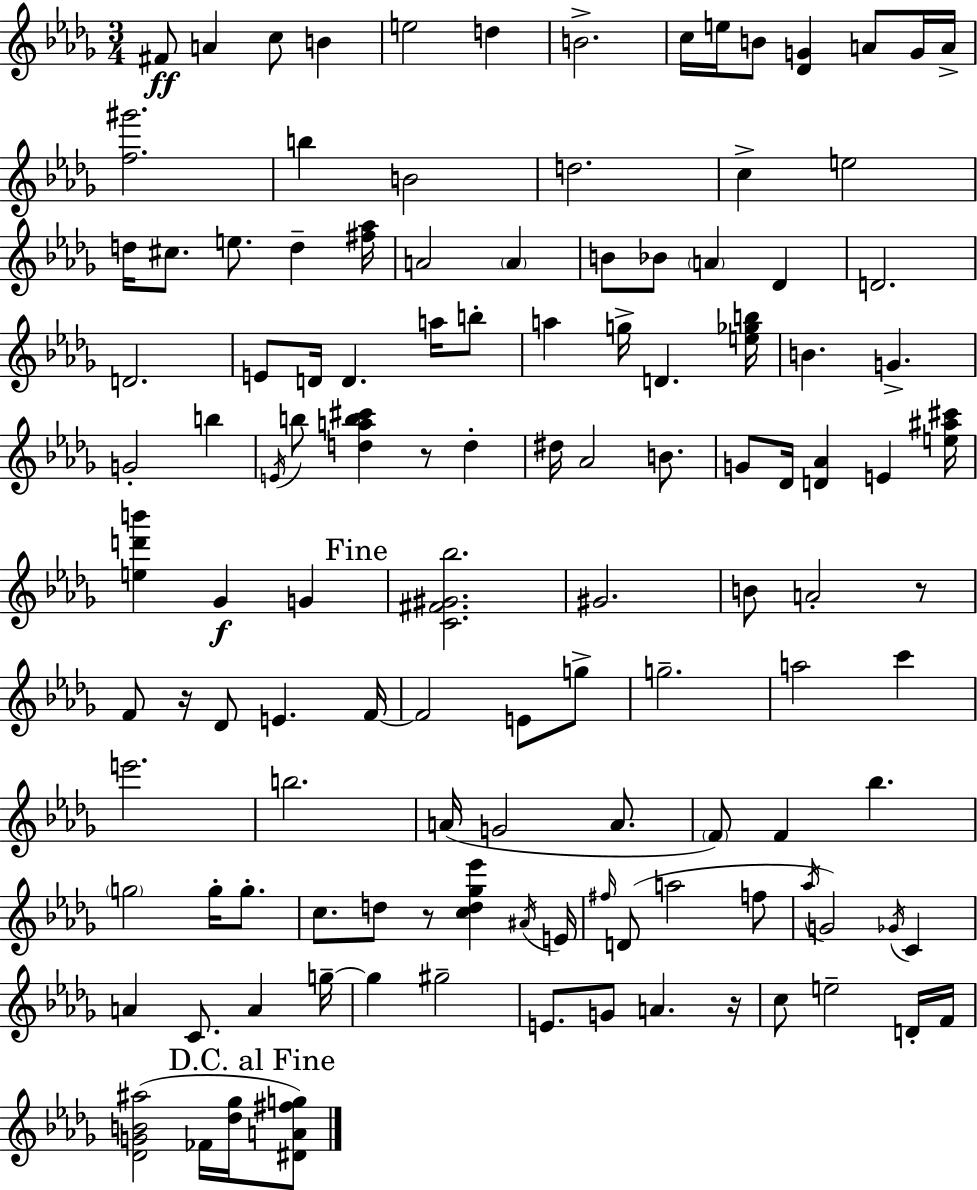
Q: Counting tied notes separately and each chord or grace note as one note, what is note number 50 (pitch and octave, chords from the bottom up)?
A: D5